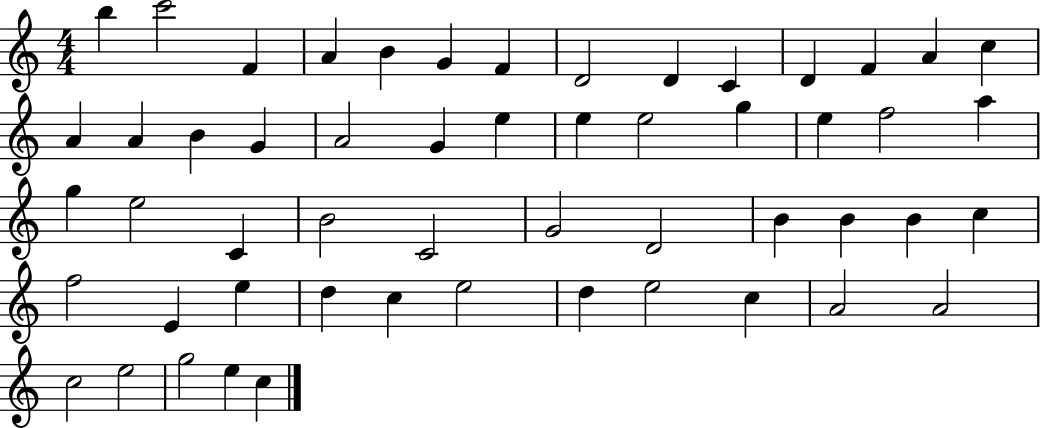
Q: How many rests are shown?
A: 0